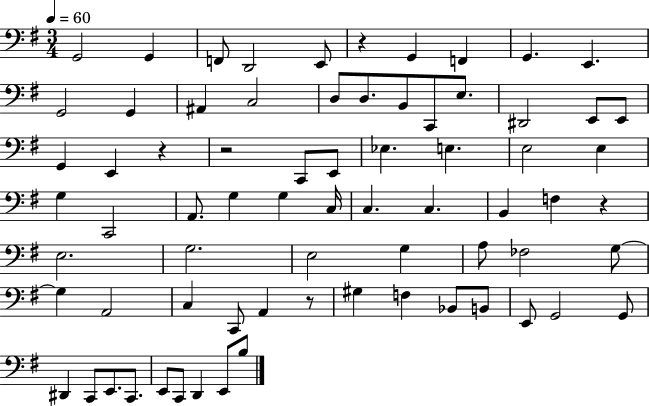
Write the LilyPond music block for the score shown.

{
  \clef bass
  \numericTimeSignature
  \time 3/4
  \key g \major
  \tempo 4 = 60
  g,2 g,4 | f,8 d,2 e,8 | r4 g,4 f,4 | g,4. e,4. | \break g,2 g,4 | ais,4 c2 | d8 d8. b,8 c,8 e8. | dis,2 e,8 e,8 | \break g,4 e,4 r4 | r2 c,8 e,8 | ees4. e4. | e2 e4 | \break g4 c,2 | a,8. g4 g4 c16 | c4. c4. | b,4 f4 r4 | \break e2. | g2. | e2 g4 | a8 fes2 g8~ | \break g4 a,2 | c4 c,8 a,4 r8 | gis4 f4 bes,8 b,8 | e,8 g,2 g,8 | \break dis,4 c,8 e,8. c,8. | e,8 c,8 d,4 e,8 b8 | \bar "|."
}